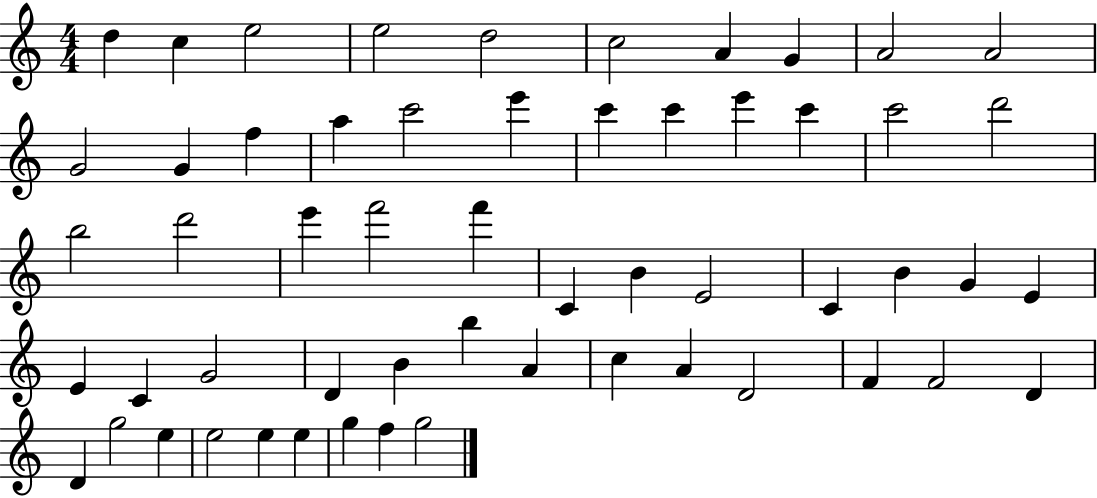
D5/q C5/q E5/h E5/h D5/h C5/h A4/q G4/q A4/h A4/h G4/h G4/q F5/q A5/q C6/h E6/q C6/q C6/q E6/q C6/q C6/h D6/h B5/h D6/h E6/q F6/h F6/q C4/q B4/q E4/h C4/q B4/q G4/q E4/q E4/q C4/q G4/h D4/q B4/q B5/q A4/q C5/q A4/q D4/h F4/q F4/h D4/q D4/q G5/h E5/q E5/h E5/q E5/q G5/q F5/q G5/h